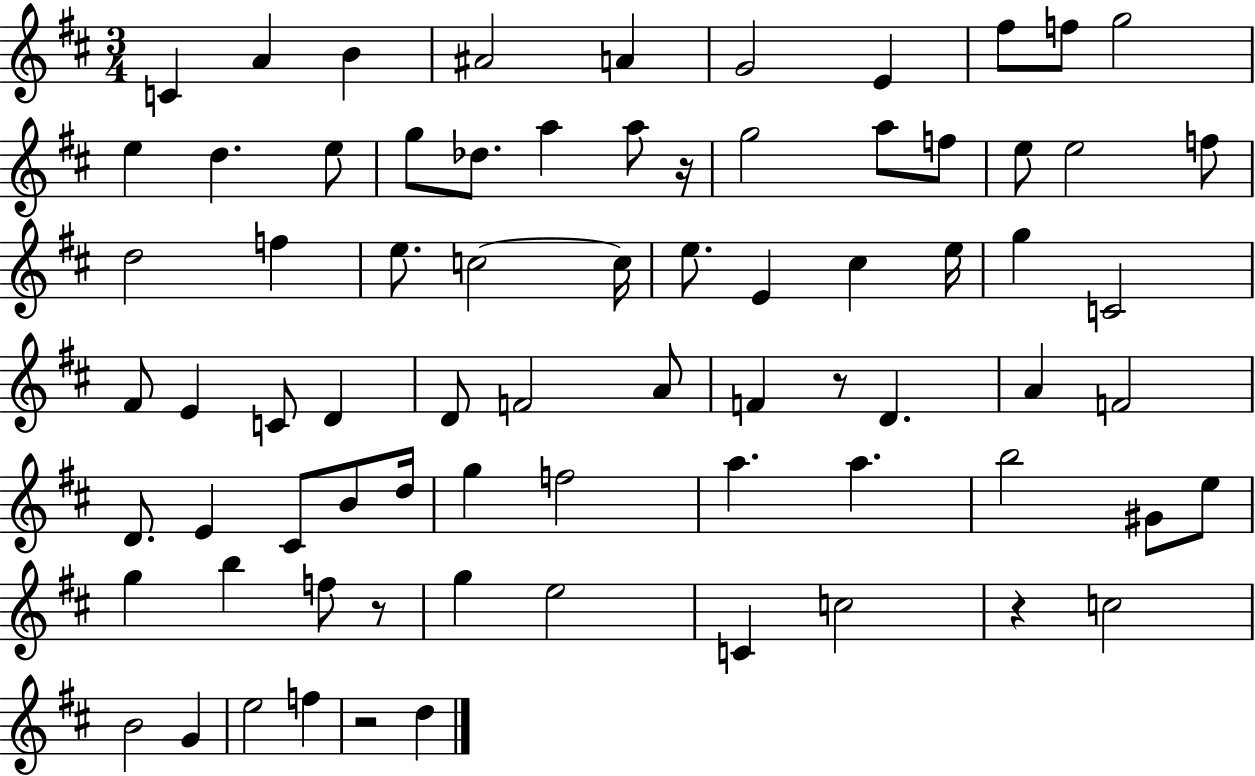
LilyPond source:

{
  \clef treble
  \numericTimeSignature
  \time 3/4
  \key d \major
  c'4 a'4 b'4 | ais'2 a'4 | g'2 e'4 | fis''8 f''8 g''2 | \break e''4 d''4. e''8 | g''8 des''8. a''4 a''8 r16 | g''2 a''8 f''8 | e''8 e''2 f''8 | \break d''2 f''4 | e''8. c''2~ c''16 | e''8. e'4 cis''4 e''16 | g''4 c'2 | \break fis'8 e'4 c'8 d'4 | d'8 f'2 a'8 | f'4 r8 d'4. | a'4 f'2 | \break d'8. e'4 cis'8 b'8 d''16 | g''4 f''2 | a''4. a''4. | b''2 gis'8 e''8 | \break g''4 b''4 f''8 r8 | g''4 e''2 | c'4 c''2 | r4 c''2 | \break b'2 g'4 | e''2 f''4 | r2 d''4 | \bar "|."
}